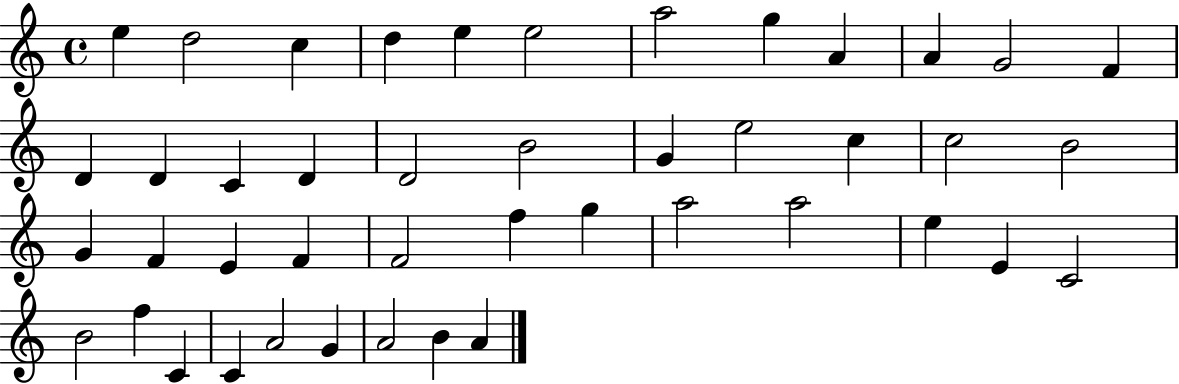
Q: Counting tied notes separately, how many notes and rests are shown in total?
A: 44